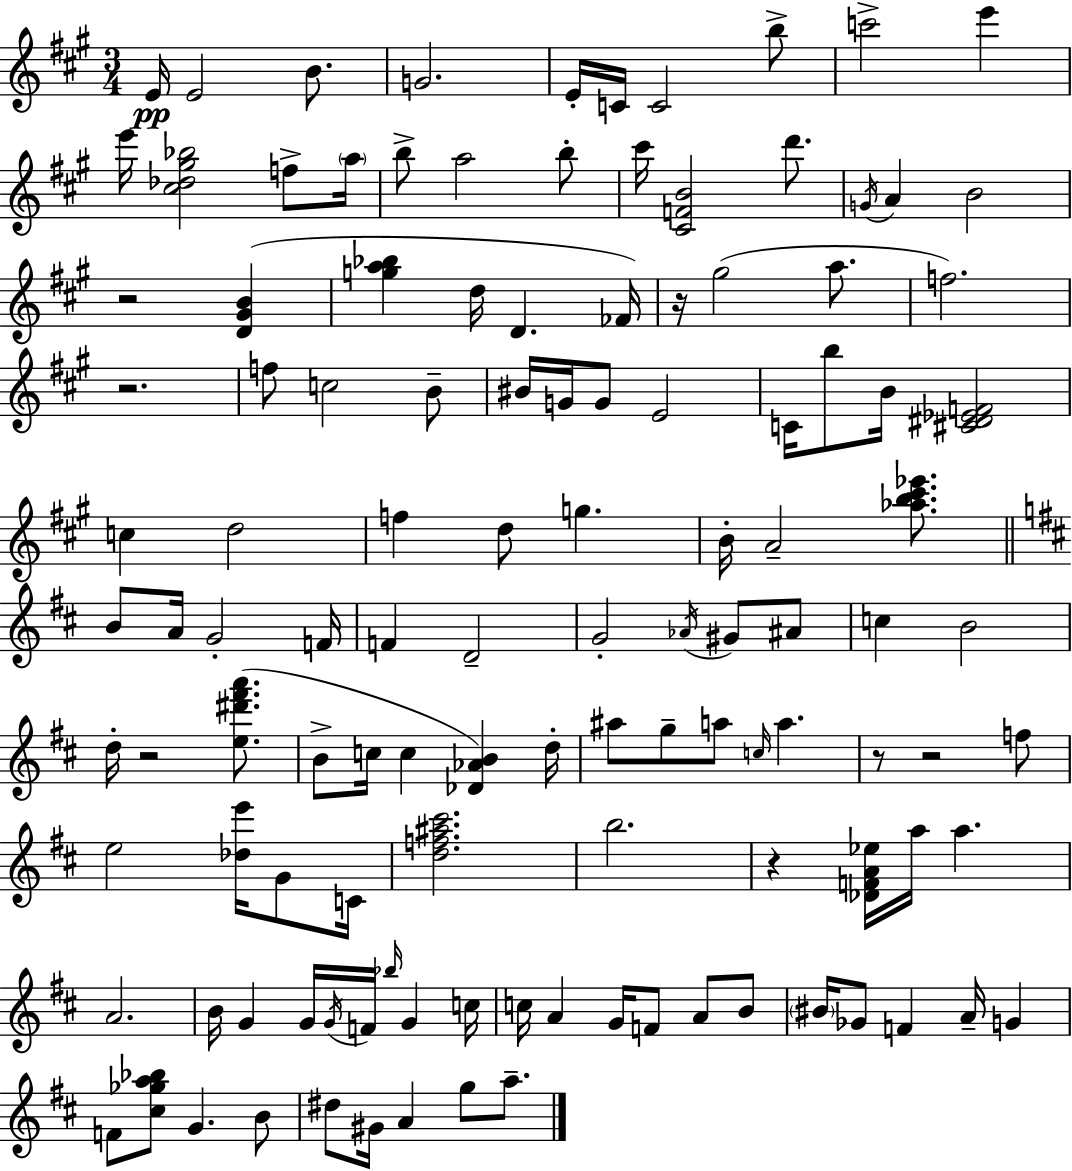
X:1
T:
M:3/4
L:1/8
K:A
!pp!E/2 E4 B3/2 | =G6 | .E/2 =C/2 =C4 !accent!b | !accent!=c'4 e'2 |
e'/2 [c_dg_b]4 !accent!=f a/2 | !accent!b a4 .b | c'/2 [C=FB]4 d'3/2 | {/=G/2} A2 B4 |
z4 ([DGB]2 | [=ga_b]2 d/2 D3 _F/2) | z/2 (g4 a3/2 | =f6) |
z6 | =f =c4 !tenuto!B | ^B/2 =G/2 =G E4 | =C/2 b B/2 [^C^D_E=F]4 |
=c2 d4 | =f2 d =g3 | .B/2 !tenuto!A4 [_abc'_e']3/2 ||
K:D
B A/2 .G4 =F/2 | =F2 !tenuto!D4 | .G4 {/_A/2} ^G ^A | =c2 B4 |
.d/2 z4 ([e^d'f'a']3/2 | !accent!B =c/2 =c2 [_D_AB]2) .=d/2 | ^a !tenuto!g =a {=c/2} =a3 | z z4 =f |
e4 [_de']/2 G =C/2 | [d=f^ac']6 | b6 | z2 [_D=FA_e]/2 a/2 a3 |
A6 | B/2 G2 G/2 {/G/2} =F/2 {_b/2} G2 =c/2 | =c/2 A2 G/2 =F A B | ^B/2 _G =F2 !tenuto!A/2 =G2 |
=F [c_ga_b] =G3 =B | ^d ^G/2 A2 =g !tenuto!a3/2 |]